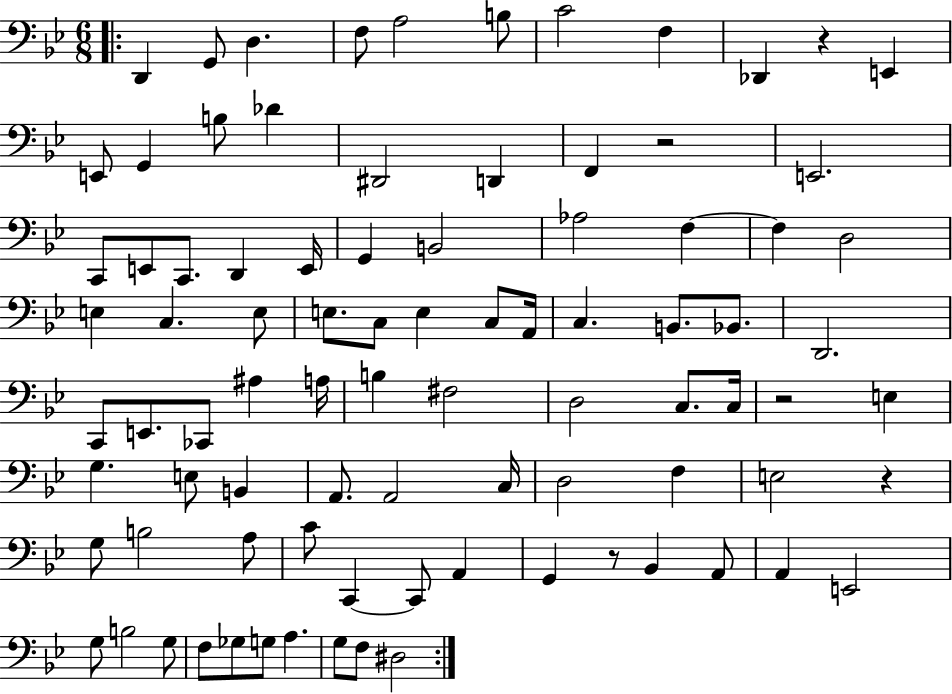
X:1
T:
M:6/8
L:1/8
K:Bb clef=bass
|: D,,2 G,, D,3 | F, A,4 =B, | C4 F,2 | _D,,2 z2 =E,,2 |
=E,, G,,2 =B, _D2 | ^D,,4 =D,,2 | F,,2 z4 | =E,,6 |
C,, =E,, C,,3/2 D,,2 =E,,/2 | G,,2 =B,,4 | _A,4 F,2- | F,2 D,4 |
=E,2 C,3 =E, | =E,3/2 C, =E,2 C, A,,/2 | C,3 =B,,3/2 _B,,3/2 | D,,6 |
C,, =E,,3/2 _C,, ^A,2 =A,/2 | =B,2 ^F,4 | D,4 C,3/2 C,/2 | z4 =E,2 |
G,3 =E, =B,,2 | A,,3/2 A,,4 C,/2 | D,4 F,2 | =E,4 z2 |
G, =B,4 A, | C C,,2- C,, A,,2 | G,,2 z B,,2 A,, | A,,2 =E,,4 |
G, =B,4 G, | F, _G, =G, A,3 | G, F, ^D,4 :|